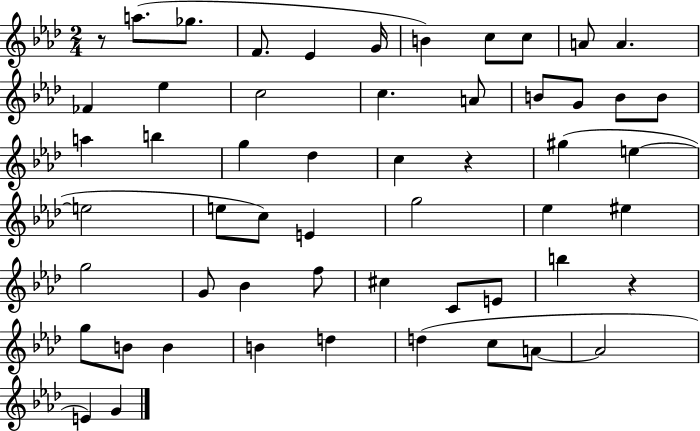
R/e A5/e. Gb5/e. F4/e. Eb4/q G4/s B4/q C5/e C5/e A4/e A4/q. Fb4/q Eb5/q C5/h C5/q. A4/e B4/e G4/e B4/e B4/e A5/q B5/q G5/q Db5/q C5/q R/q G#5/q E5/q E5/h E5/e C5/e E4/q G5/h Eb5/q E#5/q G5/h G4/e Bb4/q F5/e C#5/q C4/e E4/e B5/q R/q G5/e B4/e B4/q B4/q D5/q D5/q C5/e A4/e A4/h E4/q G4/q